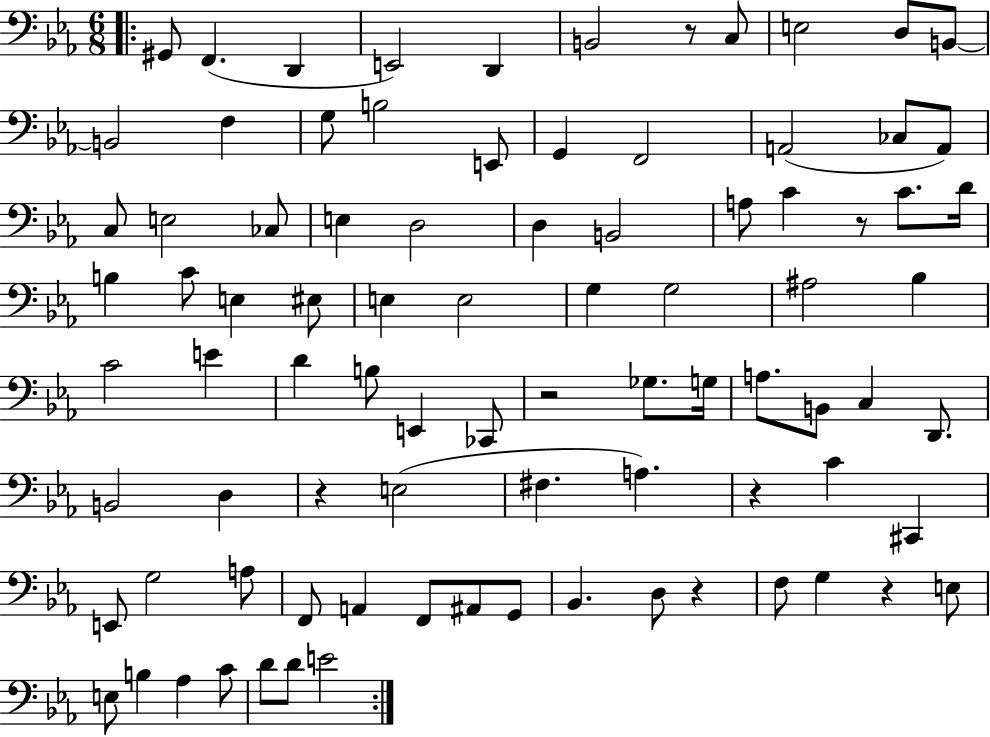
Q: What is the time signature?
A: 6/8